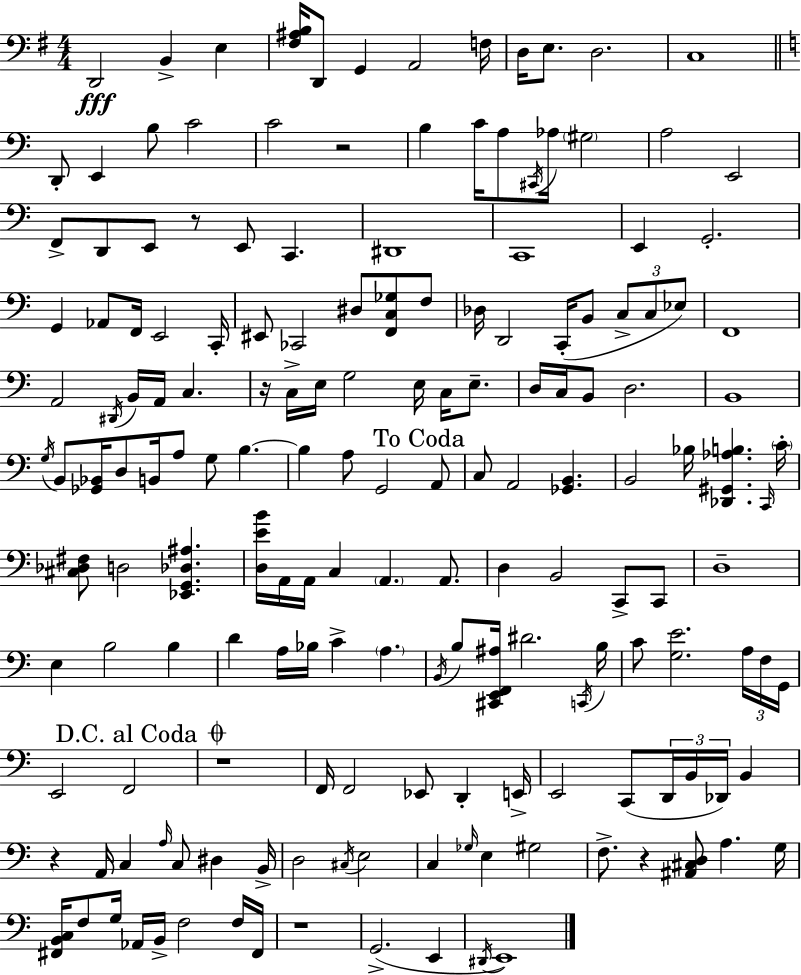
D2/h B2/q E3/q [F#3,A#3,B3]/s D2/e G2/q A2/h F3/s D3/s E3/e. D3/h. C3/w D2/e E2/q B3/e C4/h C4/h R/h B3/q C4/s A3/e {C#2/s} Ab3/s G#3/h A3/h E2/h F2/e D2/e E2/e R/e E2/e C2/q. D#2/w C2/w E2/q G2/h. G2/q Ab2/e F2/s E2/h C2/s E#2/e Cb2/h D#3/e [F2,C3,Gb3]/e F3/e Db3/s D2/h C2/s B2/e 3(C3/e C3/e Eb3/e) F2/w A2/h {D#2/s} B2/s A2/s C3/q. R/s C3/s E3/s G3/h E3/s C3/s E3/e. D3/s C3/s B2/e D3/h. B2/w {G3/s} B2/e [Gb2,Bb2]/s D3/e B2/s A3/e G3/e B3/q. B3/q A3/e G2/h A2/e C3/e A2/h [Gb2,B2]/q. B2/h Bb3/s [Db2,G#2,Ab3,B3]/q. {C2/s} C4/s [C#3,Db3,F#3]/e D3/h [Eb2,G2,Db3,A#3]/q. [D3,E4,B4]/s A2/s A2/s C3/q A2/q. A2/e. D3/q B2/h C2/e C2/e D3/w E3/q B3/h B3/q D4/q A3/s Bb3/s C4/q A3/q. {B2/s} B3/e [C#2,E2,F2,A#3]/s D#4/h. {C2/s} B3/s C4/e [G3,E4]/h. 3(A3/s F3/s G2/s) E2/h F2/h R/w F2/s F2/h Eb2/e D2/q E2/s E2/h C2/e 3(D2/s B2/s Db2/s) B2/q R/q A2/s C3/q {A3/s} C3/e D#3/q B2/s D3/h {C#3/s} E3/h C3/q {Gb3/s} E3/q G#3/h F3/e. R/q [A#2,C#3,D3]/e A3/q. G3/s [F#2,B2,C3]/s F3/e G3/s Ab2/s B2/s F3/h F3/s F#2/s R/w G2/h. E2/q {D#2/s} E2/w